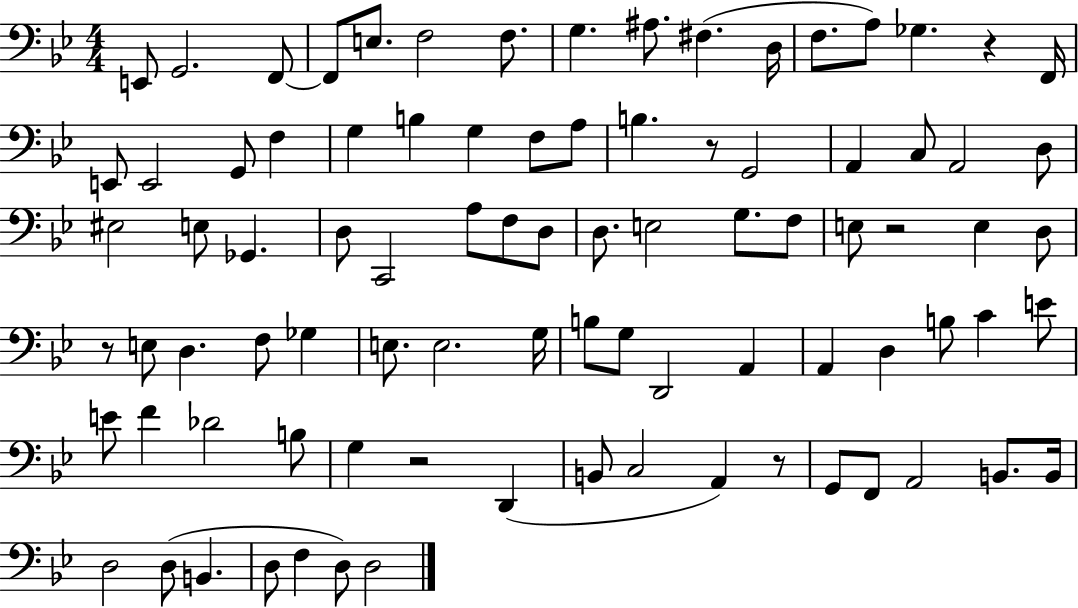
E2/e G2/h. F2/e F2/e E3/e. F3/h F3/e. G3/q. A#3/e. F#3/q. D3/s F3/e. A3/e Gb3/q. R/q F2/s E2/e E2/h G2/e F3/q G3/q B3/q G3/q F3/e A3/e B3/q. R/e G2/h A2/q C3/e A2/h D3/e E#3/h E3/e Gb2/q. D3/e C2/h A3/e F3/e D3/e D3/e. E3/h G3/e. F3/e E3/e R/h E3/q D3/e R/e E3/e D3/q. F3/e Gb3/q E3/e. E3/h. G3/s B3/e G3/e D2/h A2/q A2/q D3/q B3/e C4/q E4/e E4/e F4/q Db4/h B3/e G3/q R/h D2/q B2/e C3/h A2/q R/e G2/e F2/e A2/h B2/e. B2/s D3/h D3/e B2/q. D3/e F3/q D3/e D3/h